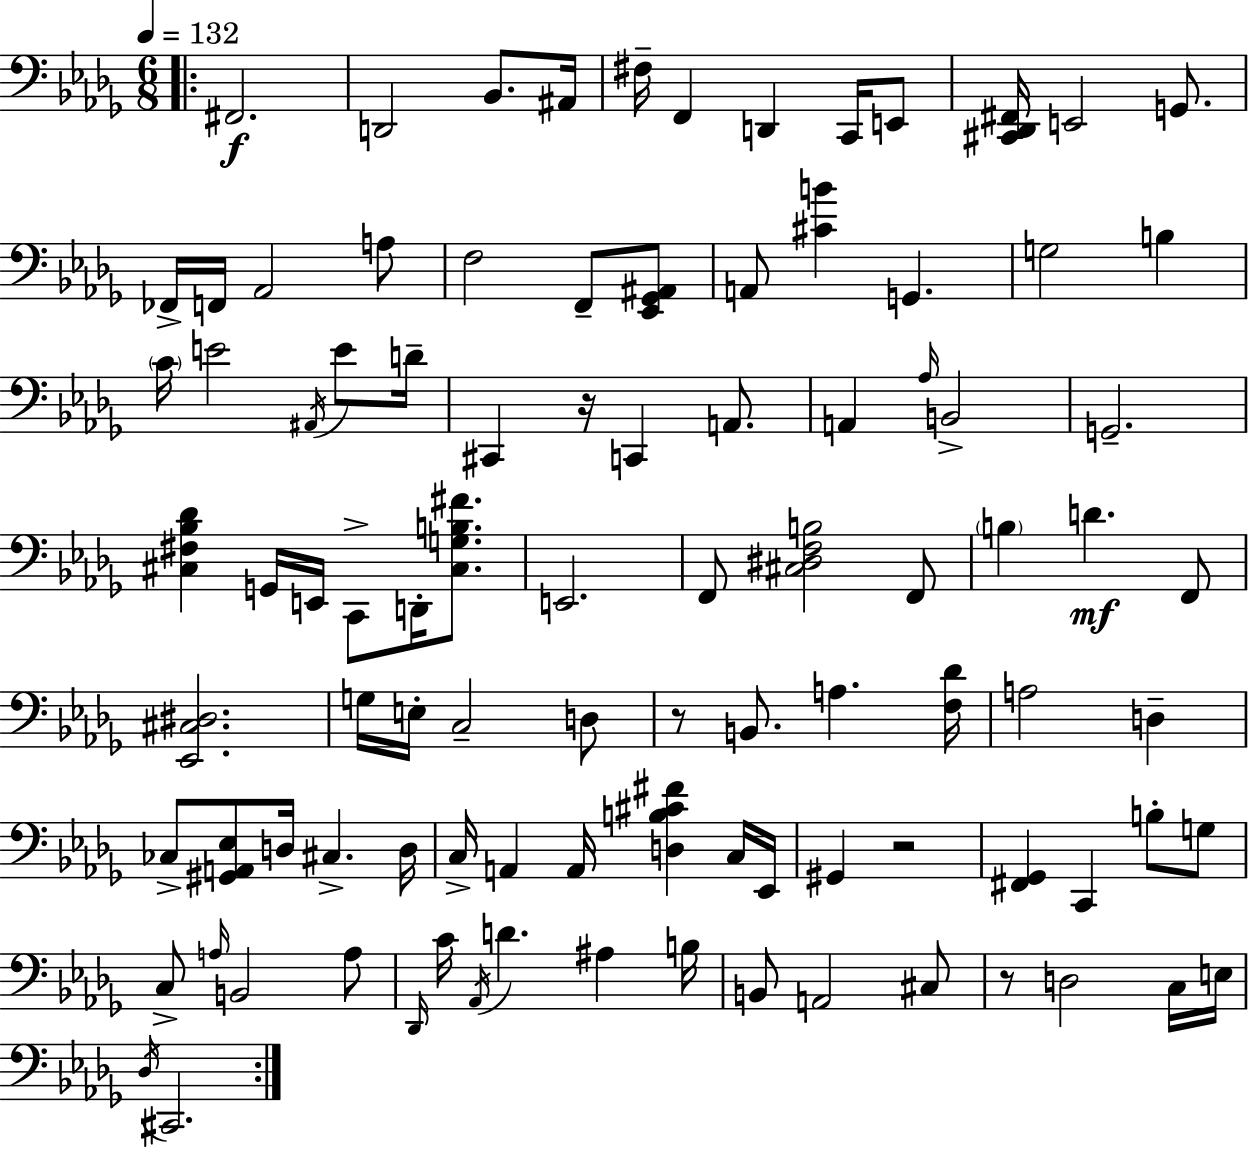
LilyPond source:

{
  \clef bass
  \numericTimeSignature
  \time 6/8
  \key bes \minor
  \tempo 4 = 132
  \repeat volta 2 { \bar ".|:" fis,2.\f | d,2 bes,8. ais,16 | fis16-- f,4 d,4 c,16 e,8 | <cis, des, fis,>16 e,2 g,8. | \break fes,16-> f,16 aes,2 a8 | f2 f,8-- <ees, ges, ais,>8 | a,8 <cis' b'>4 g,4. | g2 b4 | \break \parenthesize c'16 e'2 \acciaccatura { ais,16 } e'8 d'16-- | cis,4 r16 c,4 a,8. | a,4 \grace { aes16 } b,2-> | g,2.-- | \break <cis fis bes des'>4 g,16 e,16 c,8-> d,16-. <cis g b fis'>8. | e,2. | f,8 <cis dis f b>2 f,8 | \parenthesize b4 d'4.\mf f,8 | \break <ees, cis dis>2. | g16 e16-. c2-- d8 | r8 b,8. a4. <f des'>16 | a2 d4-- | \break ces8-> <gis, a, ees>8 d16 cis4.-> d16 | c16-> a,4 a,16 <d b cis' fis'>4 c16 ees,16 | gis,4 r2 | <fis, ges,>4 c,4 b8-. g8 | \break c8-> \grace { a16 } b,2 a8 | \grace { des,16 } c'16 \acciaccatura { aes,16 } d'4. ais4 b16 | b,8 a,2 cis8 | r8 d2 c16 e16 | \break \acciaccatura { des16 } cis,2. | }
}